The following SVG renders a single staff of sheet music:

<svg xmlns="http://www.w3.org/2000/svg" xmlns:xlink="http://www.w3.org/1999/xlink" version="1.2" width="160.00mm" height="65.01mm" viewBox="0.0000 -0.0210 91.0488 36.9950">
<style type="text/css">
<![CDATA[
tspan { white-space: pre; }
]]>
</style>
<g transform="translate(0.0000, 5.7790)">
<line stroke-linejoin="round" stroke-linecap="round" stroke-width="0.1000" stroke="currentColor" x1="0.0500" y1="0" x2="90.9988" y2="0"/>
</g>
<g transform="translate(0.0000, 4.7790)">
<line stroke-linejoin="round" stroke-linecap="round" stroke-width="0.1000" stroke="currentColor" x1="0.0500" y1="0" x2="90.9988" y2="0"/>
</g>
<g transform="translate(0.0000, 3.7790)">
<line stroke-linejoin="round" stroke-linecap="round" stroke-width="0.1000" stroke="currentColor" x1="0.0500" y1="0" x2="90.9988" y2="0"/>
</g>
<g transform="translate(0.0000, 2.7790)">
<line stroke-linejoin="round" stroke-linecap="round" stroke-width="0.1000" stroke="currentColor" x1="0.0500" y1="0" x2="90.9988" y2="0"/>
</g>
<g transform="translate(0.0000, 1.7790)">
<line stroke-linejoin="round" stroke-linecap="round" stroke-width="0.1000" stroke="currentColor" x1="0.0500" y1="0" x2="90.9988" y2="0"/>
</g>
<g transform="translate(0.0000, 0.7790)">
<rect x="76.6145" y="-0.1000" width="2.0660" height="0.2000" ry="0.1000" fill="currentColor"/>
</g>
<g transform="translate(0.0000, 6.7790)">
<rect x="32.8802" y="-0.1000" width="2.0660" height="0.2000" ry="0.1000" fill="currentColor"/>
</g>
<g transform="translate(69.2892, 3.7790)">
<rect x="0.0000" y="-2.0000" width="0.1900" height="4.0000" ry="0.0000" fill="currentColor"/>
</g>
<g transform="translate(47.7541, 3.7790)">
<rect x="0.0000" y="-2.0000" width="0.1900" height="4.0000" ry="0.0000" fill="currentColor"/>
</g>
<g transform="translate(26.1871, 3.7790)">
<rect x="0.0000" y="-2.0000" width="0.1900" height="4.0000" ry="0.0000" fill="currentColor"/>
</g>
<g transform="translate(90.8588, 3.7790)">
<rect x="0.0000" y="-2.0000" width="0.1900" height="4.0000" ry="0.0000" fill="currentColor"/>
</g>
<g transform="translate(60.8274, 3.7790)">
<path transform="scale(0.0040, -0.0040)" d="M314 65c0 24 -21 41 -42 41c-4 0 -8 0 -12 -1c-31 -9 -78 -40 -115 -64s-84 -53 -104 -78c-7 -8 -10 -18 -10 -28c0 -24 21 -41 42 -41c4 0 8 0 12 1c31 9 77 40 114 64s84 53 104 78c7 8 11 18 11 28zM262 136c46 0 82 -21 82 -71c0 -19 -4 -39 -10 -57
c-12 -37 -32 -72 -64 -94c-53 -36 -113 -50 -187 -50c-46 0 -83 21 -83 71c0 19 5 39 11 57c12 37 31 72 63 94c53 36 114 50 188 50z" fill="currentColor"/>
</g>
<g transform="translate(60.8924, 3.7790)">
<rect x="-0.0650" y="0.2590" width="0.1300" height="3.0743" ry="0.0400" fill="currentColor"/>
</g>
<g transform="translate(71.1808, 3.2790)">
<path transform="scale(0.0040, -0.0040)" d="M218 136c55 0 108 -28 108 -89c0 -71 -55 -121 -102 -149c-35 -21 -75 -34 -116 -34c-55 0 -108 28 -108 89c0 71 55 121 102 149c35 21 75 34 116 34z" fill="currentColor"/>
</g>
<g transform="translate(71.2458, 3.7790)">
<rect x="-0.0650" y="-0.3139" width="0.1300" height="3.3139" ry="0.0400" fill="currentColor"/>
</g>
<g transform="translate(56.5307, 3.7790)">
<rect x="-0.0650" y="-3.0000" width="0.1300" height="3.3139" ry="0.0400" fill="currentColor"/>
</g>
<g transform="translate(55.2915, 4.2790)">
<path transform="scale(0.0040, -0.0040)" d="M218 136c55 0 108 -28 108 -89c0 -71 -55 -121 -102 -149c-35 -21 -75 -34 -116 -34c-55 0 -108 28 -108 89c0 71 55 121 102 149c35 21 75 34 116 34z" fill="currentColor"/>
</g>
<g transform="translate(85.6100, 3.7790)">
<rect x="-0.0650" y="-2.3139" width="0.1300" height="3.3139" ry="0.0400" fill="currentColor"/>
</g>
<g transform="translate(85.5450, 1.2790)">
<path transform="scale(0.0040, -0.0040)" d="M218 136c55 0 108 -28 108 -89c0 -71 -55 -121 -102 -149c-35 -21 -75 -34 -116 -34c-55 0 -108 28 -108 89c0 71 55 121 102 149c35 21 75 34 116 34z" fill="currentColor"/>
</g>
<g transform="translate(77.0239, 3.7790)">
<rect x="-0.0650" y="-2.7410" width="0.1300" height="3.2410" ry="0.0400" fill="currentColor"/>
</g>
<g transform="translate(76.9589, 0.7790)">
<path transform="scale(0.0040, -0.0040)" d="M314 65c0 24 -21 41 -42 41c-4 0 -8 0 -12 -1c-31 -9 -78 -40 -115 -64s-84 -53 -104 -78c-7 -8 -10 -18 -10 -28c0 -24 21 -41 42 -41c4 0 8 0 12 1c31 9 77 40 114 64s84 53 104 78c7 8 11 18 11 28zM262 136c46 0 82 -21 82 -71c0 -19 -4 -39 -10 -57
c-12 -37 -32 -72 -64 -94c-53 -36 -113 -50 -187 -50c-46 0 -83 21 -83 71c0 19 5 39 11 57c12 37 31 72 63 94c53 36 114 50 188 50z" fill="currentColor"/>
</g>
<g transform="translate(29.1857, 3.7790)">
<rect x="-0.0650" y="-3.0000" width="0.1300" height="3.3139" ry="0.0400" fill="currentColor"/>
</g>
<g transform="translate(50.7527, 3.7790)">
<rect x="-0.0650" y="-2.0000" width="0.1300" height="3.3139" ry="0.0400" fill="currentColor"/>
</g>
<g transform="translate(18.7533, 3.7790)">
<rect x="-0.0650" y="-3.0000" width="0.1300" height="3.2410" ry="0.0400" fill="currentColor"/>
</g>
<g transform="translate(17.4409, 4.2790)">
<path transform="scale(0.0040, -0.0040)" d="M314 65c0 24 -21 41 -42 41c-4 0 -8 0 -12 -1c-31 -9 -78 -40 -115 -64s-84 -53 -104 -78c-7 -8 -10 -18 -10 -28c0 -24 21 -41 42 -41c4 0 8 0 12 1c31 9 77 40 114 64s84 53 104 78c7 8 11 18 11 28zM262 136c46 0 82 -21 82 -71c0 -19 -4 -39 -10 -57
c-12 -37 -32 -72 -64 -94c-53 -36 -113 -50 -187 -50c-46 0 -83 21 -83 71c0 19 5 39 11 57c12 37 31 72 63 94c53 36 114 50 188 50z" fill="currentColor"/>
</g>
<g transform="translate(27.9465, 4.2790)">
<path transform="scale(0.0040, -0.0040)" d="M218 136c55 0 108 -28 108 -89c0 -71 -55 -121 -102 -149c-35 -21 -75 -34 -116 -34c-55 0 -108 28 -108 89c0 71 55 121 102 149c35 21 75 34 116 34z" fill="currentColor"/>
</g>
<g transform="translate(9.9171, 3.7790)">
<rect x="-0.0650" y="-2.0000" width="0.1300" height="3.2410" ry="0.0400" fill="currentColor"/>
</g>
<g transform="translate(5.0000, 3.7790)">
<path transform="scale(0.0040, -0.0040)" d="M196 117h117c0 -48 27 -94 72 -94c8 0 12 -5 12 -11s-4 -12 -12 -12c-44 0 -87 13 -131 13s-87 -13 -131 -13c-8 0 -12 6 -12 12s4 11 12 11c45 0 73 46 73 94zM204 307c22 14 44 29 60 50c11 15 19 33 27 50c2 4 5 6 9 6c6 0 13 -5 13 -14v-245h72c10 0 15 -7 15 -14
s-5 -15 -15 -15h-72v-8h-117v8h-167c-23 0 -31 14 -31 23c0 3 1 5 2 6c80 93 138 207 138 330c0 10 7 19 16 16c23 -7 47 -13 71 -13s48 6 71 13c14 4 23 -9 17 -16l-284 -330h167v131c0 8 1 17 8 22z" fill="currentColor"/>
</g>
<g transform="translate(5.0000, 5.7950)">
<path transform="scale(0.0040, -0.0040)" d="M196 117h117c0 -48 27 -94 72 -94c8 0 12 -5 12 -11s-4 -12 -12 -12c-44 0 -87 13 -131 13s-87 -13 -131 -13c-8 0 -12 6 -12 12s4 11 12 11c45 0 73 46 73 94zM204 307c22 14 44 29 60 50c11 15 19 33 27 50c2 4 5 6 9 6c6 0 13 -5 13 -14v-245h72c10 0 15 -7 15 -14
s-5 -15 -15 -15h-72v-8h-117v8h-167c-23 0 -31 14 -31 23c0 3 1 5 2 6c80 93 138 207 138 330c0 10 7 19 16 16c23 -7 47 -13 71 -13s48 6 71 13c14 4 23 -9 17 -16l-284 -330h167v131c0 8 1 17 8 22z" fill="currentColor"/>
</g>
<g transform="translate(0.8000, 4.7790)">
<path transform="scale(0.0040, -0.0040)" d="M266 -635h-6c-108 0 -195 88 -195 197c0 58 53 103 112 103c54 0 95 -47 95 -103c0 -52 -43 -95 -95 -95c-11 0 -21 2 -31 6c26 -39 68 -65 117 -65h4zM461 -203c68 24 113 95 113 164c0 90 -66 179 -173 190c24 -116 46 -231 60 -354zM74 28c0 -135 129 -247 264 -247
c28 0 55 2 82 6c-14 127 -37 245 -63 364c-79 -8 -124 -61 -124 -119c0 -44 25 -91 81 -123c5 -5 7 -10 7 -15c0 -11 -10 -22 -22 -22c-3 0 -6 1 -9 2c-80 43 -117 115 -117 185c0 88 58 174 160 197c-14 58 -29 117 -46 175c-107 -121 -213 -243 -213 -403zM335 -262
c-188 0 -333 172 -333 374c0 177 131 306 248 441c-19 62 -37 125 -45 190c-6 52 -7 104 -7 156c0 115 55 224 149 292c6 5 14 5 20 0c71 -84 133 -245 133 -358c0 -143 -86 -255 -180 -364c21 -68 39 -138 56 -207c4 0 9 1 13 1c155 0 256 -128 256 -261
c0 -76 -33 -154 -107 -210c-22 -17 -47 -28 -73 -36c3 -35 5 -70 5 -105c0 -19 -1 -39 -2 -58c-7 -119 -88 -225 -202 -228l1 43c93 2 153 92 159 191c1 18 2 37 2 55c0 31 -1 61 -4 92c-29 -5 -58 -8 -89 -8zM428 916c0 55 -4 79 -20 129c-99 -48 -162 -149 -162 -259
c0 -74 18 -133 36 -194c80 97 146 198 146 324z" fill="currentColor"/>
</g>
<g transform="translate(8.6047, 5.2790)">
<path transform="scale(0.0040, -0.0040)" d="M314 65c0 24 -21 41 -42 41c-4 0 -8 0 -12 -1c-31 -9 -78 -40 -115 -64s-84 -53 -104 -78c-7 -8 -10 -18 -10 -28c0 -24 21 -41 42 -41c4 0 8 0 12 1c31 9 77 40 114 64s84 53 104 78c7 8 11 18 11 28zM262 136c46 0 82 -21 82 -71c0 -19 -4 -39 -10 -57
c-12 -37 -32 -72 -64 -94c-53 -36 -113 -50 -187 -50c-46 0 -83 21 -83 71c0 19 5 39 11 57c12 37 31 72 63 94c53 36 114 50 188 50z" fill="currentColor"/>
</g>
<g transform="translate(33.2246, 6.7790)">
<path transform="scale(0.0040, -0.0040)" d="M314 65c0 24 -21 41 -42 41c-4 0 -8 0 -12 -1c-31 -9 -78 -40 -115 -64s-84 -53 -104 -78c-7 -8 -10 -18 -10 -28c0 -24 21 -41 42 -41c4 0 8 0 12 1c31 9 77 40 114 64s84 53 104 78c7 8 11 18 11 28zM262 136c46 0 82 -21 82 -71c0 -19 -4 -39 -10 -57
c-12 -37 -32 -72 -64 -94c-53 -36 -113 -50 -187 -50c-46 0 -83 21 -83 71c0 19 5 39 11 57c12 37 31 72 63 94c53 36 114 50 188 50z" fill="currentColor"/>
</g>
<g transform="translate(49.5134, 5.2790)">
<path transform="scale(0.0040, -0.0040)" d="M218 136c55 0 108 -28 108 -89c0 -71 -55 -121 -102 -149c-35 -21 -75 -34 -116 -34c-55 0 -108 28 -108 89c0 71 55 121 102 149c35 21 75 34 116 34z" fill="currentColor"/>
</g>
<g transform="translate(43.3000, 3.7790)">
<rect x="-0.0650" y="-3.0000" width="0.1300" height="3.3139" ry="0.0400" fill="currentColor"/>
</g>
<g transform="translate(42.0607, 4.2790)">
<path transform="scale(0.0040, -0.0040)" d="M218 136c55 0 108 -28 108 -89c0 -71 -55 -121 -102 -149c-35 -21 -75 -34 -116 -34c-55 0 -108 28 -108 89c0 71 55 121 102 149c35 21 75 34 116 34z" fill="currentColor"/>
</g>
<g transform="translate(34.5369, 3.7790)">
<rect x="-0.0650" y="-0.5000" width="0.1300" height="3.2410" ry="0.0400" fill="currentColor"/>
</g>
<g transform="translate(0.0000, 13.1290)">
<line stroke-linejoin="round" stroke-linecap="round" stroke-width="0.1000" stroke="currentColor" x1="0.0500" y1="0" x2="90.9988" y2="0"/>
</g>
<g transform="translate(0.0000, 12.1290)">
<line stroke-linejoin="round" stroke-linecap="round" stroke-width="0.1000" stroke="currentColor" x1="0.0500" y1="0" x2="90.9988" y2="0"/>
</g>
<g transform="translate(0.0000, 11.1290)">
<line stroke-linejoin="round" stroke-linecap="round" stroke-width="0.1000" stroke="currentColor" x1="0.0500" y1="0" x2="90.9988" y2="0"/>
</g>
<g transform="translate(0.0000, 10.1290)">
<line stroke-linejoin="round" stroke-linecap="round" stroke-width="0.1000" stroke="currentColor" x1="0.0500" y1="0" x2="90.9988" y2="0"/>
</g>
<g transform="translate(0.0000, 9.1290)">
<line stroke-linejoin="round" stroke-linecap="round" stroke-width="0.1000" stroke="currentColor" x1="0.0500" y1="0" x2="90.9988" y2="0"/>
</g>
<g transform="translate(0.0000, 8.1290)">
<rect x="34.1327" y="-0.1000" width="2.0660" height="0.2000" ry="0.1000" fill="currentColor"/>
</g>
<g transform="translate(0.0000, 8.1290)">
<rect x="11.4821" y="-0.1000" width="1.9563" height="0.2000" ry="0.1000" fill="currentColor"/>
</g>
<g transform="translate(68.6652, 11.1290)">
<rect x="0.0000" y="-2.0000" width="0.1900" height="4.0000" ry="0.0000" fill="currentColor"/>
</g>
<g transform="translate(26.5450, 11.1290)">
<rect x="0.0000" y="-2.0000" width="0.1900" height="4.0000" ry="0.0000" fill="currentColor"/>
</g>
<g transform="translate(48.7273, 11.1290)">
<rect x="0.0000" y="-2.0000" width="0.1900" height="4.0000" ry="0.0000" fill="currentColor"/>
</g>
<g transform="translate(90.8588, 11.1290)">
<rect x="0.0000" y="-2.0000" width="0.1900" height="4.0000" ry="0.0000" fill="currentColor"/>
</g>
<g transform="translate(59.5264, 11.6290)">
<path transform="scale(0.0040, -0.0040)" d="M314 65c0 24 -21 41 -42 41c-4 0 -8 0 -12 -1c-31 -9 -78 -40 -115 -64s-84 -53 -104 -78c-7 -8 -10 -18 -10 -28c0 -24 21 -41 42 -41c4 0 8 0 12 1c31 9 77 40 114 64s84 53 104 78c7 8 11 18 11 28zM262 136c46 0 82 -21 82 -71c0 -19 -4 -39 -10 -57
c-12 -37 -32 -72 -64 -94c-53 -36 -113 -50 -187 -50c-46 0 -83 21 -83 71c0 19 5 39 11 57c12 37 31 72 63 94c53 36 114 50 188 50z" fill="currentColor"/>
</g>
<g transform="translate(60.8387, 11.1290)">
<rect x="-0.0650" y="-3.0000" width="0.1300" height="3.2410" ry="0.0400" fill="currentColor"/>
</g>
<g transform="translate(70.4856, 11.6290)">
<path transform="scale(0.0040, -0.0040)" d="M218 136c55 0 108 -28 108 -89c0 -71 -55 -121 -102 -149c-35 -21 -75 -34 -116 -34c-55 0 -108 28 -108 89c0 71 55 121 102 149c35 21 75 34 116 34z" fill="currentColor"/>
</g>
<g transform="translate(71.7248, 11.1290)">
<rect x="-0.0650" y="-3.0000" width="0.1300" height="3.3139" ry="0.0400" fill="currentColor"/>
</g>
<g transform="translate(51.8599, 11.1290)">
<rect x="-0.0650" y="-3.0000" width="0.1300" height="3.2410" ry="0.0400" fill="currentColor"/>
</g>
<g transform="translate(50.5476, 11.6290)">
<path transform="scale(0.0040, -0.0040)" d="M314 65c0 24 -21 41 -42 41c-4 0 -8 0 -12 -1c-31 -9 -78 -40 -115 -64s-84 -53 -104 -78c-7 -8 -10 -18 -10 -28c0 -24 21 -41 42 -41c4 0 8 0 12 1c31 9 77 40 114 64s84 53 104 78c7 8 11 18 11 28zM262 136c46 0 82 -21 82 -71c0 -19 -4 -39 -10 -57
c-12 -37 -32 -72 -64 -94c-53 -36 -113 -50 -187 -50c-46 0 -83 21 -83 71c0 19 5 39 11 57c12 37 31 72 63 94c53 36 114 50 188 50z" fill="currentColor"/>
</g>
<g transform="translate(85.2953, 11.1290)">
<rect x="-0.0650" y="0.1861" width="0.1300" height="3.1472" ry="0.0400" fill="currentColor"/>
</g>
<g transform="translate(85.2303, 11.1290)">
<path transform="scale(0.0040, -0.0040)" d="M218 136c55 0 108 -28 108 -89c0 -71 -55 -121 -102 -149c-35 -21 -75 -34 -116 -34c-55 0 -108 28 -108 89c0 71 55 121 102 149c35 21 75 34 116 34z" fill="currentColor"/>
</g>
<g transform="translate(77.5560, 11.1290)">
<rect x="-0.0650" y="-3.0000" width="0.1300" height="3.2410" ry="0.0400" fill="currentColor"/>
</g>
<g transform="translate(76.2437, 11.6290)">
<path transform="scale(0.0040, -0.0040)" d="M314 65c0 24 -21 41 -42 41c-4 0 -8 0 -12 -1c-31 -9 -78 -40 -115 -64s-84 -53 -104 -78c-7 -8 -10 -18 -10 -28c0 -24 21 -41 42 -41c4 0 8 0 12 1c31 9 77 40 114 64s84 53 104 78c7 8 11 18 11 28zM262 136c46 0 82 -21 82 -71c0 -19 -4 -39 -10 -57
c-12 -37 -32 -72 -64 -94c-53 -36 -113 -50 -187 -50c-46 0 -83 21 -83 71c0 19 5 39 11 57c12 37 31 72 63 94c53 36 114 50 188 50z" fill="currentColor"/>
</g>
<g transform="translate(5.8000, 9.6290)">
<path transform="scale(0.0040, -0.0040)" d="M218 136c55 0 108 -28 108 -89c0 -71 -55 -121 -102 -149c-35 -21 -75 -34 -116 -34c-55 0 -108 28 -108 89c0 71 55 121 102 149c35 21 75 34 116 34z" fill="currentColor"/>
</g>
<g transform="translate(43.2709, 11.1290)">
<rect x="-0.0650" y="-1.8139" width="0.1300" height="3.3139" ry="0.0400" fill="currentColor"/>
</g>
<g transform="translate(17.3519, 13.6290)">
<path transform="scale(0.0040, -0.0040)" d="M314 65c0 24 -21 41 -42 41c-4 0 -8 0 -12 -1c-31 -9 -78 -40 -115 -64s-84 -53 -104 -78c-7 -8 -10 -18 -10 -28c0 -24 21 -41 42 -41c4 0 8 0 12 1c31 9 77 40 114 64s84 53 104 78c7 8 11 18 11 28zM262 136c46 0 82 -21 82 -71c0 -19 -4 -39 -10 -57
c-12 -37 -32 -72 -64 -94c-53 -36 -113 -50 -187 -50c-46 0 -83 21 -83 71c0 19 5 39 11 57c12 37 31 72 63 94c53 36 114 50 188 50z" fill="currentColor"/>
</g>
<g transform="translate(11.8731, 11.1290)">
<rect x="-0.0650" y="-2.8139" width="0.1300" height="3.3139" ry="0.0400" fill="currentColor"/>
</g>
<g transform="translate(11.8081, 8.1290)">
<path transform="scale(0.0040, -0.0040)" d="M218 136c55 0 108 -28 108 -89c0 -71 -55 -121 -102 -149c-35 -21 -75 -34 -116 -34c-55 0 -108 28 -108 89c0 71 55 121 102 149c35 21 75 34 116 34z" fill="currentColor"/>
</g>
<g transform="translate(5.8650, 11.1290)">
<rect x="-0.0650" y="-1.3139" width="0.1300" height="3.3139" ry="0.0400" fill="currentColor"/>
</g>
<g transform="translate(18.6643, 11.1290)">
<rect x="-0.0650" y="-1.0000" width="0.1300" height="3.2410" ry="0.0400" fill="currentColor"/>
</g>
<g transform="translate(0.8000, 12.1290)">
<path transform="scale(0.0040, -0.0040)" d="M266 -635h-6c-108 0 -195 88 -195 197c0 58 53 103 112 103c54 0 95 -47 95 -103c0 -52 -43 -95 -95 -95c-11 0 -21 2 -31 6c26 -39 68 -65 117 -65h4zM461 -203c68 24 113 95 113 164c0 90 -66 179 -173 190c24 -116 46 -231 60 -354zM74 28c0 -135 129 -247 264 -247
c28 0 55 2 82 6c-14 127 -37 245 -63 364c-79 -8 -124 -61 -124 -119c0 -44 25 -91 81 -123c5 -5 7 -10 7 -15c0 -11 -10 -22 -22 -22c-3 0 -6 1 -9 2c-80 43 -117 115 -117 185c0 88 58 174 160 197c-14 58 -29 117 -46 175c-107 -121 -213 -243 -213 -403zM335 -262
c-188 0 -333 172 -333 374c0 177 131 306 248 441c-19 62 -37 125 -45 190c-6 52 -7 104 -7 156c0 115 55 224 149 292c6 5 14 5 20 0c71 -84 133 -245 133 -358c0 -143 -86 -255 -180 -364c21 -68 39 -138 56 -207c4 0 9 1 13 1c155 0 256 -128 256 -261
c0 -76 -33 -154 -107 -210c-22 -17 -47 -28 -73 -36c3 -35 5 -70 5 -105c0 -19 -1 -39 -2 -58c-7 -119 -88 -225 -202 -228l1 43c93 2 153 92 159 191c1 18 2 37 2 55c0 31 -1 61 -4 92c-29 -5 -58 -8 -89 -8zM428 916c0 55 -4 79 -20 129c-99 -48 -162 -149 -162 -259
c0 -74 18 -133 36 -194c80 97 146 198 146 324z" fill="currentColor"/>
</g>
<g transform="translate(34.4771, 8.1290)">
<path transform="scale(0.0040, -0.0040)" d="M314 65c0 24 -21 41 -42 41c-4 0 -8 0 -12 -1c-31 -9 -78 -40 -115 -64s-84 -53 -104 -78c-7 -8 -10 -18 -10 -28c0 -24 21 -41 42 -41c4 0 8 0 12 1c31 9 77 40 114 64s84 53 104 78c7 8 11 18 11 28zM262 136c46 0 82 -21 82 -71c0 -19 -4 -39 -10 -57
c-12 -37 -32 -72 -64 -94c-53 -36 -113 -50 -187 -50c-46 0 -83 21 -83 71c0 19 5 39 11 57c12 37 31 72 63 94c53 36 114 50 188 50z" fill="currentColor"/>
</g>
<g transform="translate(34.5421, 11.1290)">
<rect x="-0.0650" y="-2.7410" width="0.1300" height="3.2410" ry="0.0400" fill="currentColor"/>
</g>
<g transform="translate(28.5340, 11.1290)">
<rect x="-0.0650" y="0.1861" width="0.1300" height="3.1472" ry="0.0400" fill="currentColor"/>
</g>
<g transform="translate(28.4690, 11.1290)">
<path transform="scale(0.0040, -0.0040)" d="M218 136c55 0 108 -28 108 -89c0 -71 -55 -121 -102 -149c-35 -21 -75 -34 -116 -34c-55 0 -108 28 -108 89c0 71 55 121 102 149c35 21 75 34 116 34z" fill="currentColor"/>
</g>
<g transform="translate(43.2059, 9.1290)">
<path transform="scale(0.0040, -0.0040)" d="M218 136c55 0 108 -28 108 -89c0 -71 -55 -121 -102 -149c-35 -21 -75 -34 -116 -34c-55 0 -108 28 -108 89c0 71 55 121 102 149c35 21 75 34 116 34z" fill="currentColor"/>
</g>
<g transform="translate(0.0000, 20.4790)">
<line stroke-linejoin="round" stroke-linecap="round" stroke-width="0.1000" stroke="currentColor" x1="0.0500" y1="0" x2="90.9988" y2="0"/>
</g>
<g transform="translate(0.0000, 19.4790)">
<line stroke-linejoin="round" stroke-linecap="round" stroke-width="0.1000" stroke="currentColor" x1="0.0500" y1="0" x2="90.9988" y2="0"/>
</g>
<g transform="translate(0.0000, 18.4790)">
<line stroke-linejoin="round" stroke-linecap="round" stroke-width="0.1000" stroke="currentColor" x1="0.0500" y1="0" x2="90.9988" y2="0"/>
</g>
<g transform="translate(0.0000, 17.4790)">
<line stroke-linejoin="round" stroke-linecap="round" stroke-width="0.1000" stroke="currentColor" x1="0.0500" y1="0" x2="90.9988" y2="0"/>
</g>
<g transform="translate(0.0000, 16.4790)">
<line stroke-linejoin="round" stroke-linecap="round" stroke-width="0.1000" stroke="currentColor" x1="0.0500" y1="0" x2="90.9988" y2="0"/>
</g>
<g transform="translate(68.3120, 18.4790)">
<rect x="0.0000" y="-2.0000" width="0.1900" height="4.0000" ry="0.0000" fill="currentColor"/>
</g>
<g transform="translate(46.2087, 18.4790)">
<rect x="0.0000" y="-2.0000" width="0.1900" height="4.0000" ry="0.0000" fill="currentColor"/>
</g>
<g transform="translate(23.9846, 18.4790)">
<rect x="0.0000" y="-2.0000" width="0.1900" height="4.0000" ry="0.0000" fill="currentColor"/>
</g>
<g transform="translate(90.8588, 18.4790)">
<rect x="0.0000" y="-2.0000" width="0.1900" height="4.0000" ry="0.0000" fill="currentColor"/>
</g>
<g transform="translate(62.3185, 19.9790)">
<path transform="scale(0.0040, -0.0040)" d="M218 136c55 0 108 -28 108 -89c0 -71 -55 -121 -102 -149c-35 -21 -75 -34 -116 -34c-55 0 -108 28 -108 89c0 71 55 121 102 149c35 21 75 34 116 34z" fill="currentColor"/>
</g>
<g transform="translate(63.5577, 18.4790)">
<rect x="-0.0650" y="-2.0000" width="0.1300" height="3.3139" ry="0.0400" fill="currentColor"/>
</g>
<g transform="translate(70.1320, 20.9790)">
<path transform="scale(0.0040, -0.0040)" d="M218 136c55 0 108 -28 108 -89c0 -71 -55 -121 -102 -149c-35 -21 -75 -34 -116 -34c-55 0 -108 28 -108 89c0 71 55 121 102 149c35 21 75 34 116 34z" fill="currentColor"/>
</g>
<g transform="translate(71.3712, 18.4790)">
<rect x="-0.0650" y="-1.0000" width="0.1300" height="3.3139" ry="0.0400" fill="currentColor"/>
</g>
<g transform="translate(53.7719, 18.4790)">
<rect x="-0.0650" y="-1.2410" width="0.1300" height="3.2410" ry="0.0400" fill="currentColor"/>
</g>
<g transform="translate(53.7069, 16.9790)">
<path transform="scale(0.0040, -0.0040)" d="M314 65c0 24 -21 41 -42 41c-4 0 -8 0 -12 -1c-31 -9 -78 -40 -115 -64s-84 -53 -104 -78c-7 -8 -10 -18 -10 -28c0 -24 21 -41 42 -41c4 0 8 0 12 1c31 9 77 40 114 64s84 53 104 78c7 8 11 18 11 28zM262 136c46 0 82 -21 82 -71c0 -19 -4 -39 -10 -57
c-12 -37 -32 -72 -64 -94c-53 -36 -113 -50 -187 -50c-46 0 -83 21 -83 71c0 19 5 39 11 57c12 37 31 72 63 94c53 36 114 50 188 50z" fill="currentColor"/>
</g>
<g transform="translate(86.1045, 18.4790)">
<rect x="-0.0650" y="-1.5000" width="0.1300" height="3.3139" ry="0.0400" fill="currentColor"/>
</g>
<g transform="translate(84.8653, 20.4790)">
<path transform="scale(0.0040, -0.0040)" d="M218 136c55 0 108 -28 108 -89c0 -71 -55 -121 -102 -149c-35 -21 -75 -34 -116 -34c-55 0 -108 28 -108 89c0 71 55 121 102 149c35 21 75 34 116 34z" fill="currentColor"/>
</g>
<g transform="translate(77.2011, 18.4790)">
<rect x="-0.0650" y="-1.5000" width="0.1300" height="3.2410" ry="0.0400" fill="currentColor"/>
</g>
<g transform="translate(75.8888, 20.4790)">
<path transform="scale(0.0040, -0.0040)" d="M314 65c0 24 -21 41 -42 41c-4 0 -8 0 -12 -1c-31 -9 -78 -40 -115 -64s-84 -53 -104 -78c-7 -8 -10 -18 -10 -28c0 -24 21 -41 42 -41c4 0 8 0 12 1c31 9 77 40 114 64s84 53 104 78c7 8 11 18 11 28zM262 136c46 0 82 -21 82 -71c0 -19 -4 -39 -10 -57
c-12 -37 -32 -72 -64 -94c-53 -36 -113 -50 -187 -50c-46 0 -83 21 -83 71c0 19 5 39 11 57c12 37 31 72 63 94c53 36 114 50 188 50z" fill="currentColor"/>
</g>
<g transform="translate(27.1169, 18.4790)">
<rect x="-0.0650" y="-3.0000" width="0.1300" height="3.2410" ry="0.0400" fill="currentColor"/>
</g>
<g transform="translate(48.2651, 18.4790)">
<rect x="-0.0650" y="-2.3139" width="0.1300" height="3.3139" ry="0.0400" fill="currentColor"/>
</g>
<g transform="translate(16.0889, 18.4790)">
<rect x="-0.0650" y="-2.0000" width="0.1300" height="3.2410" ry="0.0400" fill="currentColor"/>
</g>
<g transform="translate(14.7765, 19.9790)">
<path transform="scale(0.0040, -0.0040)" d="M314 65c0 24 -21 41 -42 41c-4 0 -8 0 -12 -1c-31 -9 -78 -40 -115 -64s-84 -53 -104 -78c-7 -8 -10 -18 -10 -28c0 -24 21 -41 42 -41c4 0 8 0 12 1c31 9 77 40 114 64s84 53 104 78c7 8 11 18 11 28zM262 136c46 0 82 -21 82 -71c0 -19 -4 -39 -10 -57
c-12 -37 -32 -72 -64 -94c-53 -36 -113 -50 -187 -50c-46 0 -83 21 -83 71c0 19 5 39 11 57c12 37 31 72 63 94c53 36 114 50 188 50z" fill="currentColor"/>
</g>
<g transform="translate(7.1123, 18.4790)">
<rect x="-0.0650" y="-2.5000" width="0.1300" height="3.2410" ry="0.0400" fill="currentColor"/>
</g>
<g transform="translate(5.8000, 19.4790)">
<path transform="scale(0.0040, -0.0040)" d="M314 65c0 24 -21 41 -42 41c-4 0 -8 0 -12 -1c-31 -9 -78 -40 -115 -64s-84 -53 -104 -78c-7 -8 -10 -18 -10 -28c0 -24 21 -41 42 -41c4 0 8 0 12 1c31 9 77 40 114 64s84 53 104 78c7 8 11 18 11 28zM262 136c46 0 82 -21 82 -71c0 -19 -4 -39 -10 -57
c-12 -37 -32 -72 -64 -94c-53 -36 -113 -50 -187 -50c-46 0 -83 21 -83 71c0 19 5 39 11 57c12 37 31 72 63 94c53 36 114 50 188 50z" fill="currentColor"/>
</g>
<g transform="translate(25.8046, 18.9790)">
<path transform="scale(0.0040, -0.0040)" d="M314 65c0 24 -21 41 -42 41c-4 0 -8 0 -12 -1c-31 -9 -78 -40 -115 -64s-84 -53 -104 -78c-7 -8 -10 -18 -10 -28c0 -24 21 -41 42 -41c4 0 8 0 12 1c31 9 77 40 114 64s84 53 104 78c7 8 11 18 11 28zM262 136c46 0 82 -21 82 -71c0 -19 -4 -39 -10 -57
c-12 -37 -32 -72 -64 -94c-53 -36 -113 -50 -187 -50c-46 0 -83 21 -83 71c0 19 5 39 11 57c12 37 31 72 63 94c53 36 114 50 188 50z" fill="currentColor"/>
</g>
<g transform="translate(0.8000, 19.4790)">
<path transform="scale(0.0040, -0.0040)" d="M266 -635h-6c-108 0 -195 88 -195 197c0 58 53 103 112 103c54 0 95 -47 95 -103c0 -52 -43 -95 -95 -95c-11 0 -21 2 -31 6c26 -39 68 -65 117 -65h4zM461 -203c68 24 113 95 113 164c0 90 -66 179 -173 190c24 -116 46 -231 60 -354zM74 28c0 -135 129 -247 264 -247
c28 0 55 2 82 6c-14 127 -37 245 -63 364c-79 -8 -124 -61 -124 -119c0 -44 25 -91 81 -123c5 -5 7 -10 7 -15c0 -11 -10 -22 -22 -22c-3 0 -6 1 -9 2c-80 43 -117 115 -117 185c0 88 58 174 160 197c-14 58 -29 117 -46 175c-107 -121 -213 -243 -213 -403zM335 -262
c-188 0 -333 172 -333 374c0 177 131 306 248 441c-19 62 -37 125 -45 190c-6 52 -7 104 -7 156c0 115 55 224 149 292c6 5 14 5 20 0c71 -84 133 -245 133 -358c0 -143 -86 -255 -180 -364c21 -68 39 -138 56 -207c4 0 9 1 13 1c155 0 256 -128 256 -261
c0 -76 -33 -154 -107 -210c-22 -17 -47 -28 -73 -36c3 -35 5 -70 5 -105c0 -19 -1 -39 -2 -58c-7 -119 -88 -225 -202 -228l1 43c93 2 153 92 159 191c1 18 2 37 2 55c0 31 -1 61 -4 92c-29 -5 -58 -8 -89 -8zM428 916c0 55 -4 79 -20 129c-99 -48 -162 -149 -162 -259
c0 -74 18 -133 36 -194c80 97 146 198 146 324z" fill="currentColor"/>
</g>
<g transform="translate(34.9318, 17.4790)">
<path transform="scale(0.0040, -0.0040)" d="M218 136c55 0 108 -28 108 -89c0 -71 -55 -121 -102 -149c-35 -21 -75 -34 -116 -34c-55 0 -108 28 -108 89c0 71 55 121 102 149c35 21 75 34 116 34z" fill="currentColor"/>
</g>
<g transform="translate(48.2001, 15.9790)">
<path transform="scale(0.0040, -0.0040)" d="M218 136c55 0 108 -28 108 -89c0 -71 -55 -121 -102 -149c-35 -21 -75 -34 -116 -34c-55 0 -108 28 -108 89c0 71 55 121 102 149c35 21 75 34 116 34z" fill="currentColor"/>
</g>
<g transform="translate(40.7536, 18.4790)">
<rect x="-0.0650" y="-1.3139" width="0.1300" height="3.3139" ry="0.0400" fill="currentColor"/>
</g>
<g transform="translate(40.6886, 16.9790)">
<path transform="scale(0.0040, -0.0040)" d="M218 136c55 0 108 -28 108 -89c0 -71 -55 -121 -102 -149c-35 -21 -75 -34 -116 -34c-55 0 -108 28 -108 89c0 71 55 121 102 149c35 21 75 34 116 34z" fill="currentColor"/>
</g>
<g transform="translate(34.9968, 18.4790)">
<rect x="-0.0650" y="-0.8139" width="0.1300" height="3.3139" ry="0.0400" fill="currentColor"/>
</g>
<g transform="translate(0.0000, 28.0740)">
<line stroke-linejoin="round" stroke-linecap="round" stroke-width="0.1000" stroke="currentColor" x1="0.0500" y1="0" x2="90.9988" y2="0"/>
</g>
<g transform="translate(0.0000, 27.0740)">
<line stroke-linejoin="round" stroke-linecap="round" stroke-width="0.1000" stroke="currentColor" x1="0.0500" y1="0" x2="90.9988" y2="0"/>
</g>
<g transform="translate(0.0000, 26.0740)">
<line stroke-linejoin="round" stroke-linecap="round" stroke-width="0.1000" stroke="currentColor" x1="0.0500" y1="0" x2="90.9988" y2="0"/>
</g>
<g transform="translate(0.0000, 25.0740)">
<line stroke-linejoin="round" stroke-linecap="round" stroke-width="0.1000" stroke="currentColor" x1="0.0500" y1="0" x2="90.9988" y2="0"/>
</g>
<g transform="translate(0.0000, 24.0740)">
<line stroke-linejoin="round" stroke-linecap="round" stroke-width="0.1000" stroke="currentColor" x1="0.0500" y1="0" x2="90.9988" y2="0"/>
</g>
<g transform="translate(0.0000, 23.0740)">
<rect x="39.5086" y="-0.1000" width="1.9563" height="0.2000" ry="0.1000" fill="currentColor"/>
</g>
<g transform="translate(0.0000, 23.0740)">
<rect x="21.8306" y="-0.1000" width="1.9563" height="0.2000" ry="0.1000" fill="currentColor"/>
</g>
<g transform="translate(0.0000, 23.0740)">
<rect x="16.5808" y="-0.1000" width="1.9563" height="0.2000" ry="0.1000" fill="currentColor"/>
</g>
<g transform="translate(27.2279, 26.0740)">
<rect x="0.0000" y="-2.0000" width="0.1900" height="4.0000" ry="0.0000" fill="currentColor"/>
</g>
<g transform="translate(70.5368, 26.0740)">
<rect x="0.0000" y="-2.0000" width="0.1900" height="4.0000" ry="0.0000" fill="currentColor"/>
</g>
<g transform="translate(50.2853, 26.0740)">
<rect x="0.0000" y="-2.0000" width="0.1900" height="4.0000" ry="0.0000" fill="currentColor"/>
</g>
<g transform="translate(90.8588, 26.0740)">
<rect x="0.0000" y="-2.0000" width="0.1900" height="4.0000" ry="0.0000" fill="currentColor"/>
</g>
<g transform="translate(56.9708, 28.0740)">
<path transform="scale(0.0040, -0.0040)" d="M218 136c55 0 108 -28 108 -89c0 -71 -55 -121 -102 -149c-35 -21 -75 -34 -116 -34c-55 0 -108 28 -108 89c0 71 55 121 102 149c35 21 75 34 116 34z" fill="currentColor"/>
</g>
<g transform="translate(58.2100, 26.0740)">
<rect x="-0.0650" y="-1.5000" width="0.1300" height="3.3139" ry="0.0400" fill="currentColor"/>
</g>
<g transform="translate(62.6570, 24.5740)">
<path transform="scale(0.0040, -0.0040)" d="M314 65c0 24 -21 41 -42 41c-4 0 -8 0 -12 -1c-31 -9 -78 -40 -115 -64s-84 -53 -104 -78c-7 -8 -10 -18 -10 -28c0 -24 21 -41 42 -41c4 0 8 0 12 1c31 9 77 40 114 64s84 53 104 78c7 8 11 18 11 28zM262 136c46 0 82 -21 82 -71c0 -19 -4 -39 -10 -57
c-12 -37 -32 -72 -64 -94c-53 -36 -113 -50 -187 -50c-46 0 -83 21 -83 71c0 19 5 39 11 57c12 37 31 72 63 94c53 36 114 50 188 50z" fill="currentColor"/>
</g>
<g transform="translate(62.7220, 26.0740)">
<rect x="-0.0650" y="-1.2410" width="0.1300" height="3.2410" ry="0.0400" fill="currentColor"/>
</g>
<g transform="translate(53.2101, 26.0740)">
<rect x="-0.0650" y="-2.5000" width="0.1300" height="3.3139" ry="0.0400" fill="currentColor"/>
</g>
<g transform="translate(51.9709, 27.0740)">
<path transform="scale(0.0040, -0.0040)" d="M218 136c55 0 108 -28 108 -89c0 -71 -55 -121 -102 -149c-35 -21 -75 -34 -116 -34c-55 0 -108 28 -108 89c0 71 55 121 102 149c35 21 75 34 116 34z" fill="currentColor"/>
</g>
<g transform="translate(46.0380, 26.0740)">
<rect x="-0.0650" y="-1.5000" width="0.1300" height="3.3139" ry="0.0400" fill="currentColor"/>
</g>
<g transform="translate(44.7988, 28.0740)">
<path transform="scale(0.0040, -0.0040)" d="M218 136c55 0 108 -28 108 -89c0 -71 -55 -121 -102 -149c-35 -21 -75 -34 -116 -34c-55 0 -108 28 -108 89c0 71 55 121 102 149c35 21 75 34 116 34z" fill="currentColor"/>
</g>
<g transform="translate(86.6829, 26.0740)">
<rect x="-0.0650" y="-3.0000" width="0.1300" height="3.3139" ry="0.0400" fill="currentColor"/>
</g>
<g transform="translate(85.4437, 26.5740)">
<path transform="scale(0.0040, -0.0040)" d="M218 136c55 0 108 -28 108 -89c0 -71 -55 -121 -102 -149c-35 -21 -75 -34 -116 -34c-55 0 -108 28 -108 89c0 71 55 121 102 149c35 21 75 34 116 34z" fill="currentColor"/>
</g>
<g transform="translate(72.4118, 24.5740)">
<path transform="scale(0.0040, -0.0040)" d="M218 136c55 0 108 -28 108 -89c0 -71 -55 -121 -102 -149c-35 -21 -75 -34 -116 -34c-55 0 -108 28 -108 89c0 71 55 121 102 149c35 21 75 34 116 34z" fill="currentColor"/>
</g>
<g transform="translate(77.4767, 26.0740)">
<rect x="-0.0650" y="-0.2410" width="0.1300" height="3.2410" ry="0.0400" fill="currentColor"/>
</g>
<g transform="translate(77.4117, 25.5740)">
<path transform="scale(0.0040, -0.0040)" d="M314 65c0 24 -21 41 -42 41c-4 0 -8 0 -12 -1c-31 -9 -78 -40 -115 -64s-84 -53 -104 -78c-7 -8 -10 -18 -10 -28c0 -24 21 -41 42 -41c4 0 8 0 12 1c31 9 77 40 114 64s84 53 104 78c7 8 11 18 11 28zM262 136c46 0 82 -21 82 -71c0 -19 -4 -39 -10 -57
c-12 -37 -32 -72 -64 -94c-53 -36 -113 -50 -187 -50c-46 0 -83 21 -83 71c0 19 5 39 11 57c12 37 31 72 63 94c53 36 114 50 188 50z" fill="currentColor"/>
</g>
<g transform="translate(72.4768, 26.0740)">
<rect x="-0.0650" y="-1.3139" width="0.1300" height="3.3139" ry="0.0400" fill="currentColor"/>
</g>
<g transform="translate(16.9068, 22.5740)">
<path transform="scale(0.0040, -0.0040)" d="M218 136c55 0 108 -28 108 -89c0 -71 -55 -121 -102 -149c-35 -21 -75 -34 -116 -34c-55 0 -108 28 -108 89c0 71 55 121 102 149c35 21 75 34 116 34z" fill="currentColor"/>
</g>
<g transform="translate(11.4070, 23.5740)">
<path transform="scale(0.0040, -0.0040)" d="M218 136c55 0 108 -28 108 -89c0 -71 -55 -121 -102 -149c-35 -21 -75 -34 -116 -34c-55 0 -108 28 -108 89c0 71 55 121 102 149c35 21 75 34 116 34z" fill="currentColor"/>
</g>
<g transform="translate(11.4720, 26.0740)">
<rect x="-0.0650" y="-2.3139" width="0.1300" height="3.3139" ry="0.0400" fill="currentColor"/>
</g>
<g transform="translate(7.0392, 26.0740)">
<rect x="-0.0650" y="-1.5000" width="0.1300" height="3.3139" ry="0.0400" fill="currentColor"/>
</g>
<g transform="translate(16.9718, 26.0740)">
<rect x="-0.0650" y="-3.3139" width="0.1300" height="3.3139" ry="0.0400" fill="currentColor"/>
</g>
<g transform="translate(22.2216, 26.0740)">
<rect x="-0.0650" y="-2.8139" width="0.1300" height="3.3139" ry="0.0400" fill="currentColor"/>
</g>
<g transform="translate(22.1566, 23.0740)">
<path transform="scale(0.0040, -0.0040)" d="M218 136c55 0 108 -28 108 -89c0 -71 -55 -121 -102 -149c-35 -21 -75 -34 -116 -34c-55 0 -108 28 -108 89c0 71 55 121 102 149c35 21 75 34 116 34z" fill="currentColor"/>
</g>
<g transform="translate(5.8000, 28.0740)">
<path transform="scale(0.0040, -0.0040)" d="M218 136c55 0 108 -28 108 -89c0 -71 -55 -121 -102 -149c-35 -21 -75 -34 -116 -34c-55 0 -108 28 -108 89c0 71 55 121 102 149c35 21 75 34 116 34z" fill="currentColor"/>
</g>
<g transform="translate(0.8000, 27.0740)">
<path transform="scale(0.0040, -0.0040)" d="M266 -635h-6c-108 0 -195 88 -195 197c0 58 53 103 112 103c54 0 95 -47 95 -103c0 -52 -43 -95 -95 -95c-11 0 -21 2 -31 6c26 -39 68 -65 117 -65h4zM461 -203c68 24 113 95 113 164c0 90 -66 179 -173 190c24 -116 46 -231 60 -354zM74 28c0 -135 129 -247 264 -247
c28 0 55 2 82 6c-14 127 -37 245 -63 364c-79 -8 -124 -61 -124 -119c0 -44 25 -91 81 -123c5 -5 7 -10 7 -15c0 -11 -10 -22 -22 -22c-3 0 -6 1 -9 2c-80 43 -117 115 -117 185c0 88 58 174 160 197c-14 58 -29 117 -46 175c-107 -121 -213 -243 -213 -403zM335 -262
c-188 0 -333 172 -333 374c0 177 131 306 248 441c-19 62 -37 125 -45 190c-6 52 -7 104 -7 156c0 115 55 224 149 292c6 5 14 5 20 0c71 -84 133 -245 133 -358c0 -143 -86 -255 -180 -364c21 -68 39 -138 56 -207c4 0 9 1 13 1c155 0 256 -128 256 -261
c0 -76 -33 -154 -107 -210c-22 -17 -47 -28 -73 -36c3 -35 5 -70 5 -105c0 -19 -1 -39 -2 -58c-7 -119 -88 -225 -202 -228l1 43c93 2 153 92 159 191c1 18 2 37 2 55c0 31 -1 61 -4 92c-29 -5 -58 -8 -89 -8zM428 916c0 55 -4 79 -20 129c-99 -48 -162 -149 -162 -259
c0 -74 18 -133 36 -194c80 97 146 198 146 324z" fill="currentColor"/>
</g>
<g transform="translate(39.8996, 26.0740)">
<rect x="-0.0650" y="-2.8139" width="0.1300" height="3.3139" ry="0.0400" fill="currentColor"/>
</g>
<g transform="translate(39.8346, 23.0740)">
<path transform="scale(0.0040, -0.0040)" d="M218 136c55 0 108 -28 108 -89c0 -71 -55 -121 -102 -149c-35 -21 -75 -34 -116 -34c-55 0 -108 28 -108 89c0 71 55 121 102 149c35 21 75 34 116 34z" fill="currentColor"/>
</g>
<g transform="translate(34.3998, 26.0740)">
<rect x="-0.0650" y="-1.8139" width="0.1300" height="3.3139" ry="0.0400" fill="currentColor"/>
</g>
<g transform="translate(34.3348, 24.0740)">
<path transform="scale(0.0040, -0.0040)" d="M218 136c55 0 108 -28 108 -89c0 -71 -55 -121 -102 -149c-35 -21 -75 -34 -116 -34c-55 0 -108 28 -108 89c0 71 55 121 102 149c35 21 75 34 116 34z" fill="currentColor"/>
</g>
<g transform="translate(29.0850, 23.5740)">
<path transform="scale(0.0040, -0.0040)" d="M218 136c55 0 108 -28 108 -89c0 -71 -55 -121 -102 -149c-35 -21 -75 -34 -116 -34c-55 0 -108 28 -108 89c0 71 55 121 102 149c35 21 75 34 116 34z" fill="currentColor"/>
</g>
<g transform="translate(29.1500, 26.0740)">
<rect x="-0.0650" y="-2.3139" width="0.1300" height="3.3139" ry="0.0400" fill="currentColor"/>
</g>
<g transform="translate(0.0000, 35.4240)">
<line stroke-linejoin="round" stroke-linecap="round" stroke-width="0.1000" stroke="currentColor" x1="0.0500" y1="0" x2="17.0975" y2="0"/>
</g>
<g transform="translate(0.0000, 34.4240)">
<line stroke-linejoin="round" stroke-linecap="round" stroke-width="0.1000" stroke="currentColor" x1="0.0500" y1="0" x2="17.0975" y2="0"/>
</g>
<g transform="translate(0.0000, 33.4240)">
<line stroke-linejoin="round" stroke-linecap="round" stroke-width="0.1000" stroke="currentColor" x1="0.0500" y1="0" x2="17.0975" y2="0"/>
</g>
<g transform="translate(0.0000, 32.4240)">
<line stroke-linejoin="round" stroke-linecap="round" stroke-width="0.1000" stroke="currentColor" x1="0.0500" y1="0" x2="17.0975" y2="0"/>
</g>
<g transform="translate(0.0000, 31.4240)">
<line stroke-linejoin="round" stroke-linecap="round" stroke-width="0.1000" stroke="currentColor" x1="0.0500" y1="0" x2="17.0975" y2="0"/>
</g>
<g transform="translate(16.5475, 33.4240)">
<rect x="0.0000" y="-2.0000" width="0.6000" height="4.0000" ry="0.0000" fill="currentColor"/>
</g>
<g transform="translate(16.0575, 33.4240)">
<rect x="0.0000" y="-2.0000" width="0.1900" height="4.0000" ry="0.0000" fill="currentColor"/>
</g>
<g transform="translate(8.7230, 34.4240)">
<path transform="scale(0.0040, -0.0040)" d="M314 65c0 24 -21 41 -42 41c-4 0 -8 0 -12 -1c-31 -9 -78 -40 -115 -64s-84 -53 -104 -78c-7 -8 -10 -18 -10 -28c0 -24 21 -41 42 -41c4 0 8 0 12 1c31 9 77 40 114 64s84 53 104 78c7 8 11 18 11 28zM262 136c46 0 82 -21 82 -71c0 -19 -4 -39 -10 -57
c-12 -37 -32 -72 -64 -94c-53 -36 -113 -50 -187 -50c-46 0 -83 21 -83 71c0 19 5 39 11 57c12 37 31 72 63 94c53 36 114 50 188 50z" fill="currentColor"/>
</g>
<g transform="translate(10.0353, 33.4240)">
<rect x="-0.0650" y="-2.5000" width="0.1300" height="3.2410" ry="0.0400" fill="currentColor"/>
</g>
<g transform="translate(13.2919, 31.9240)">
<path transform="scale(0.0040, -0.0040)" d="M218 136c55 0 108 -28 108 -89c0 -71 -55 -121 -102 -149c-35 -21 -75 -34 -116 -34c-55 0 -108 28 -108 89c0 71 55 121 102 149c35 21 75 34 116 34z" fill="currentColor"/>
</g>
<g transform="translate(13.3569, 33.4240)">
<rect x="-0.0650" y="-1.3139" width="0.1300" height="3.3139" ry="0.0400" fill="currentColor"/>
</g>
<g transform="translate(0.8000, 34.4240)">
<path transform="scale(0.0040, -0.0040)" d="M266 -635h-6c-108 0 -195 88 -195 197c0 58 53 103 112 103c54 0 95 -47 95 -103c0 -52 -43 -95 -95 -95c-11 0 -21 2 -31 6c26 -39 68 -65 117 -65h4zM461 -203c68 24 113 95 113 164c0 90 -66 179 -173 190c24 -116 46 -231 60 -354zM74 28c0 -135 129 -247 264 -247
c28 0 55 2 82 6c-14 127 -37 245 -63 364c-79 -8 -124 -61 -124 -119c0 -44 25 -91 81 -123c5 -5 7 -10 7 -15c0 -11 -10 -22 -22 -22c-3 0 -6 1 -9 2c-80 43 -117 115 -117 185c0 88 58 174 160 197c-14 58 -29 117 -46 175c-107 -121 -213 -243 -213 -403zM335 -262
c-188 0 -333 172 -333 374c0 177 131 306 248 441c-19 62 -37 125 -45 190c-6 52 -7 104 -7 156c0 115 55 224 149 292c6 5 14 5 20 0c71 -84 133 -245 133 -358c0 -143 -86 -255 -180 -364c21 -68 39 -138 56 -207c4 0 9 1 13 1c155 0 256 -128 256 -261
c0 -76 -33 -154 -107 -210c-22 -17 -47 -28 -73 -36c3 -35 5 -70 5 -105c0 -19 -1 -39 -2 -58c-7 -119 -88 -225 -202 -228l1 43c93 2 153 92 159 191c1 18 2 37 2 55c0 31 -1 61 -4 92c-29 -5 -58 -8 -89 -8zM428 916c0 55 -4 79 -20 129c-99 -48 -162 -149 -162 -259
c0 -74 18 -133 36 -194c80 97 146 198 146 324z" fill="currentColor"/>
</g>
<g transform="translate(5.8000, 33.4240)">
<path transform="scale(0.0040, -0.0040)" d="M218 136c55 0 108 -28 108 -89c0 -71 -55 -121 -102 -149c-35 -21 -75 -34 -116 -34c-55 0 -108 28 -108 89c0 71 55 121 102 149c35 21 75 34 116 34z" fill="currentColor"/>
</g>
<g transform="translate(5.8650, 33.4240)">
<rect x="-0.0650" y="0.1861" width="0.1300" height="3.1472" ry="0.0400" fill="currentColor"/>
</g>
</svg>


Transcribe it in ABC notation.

X:1
T:
M:4/4
L:1/8
K:C
F4 A4 | A2 C4 A2 | F2 A2 B4 | c2 a4 g2 |
e2 a2 D4 | B2 a4 f2 | A4 A4 | A2 A4 B2 |
G4 F4 | A4 d2 e2 | g2 e4 F2 | D2 E4 E2 |
E2 g2 b2 a2 | g2 f2 a2 E2 | G2 E2 e4 | e2 c4 A2 |
B2 G4 e2 |]